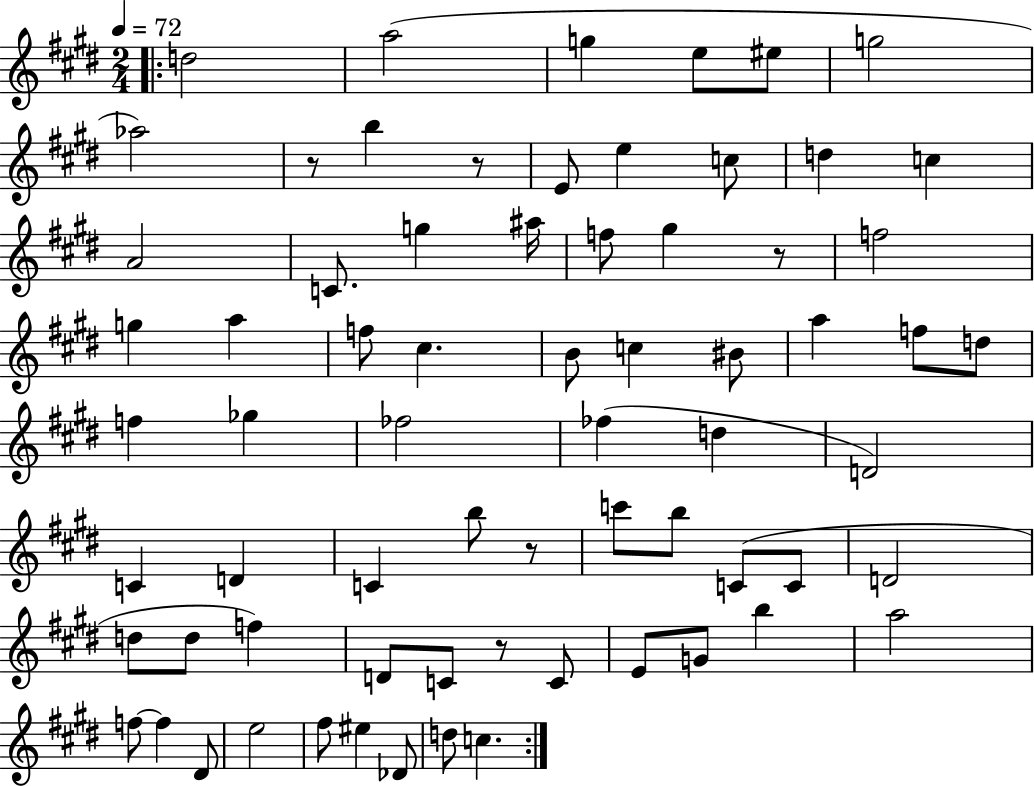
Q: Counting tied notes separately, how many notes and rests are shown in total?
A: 69